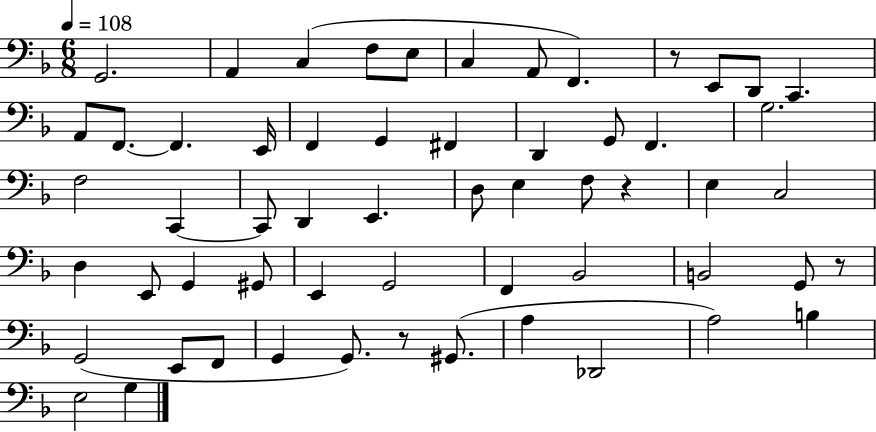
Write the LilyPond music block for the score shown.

{
  \clef bass
  \numericTimeSignature
  \time 6/8
  \key f \major
  \tempo 4 = 108
  g,2. | a,4 c4( f8 e8 | c4 a,8 f,4.) | r8 e,8 d,8 c,4. | \break a,8 f,8.~ f,4. e,16 | f,4 g,4 fis,4 | d,4 g,8 f,4. | g2. | \break f2 c,4~ | c,8 d,4 e,4. | d8 e4 f8 r4 | e4 c2 | \break d4 e,8 g,4 gis,8 | e,4 g,2 | f,4 bes,2 | b,2 g,8 r8 | \break g,2( e,8 f,8 | g,4 g,8.) r8 gis,8.( | a4 des,2 | a2) b4 | \break e2 g4 | \bar "|."
}